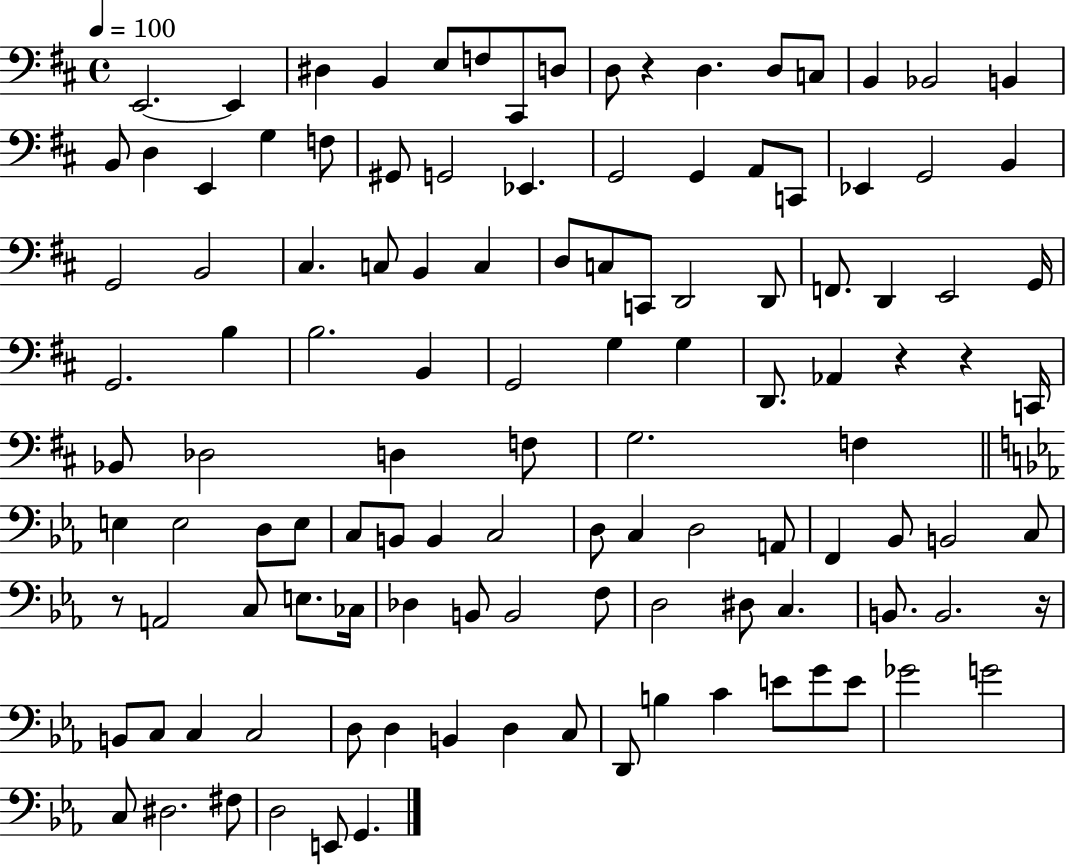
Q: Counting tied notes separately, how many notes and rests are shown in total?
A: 118